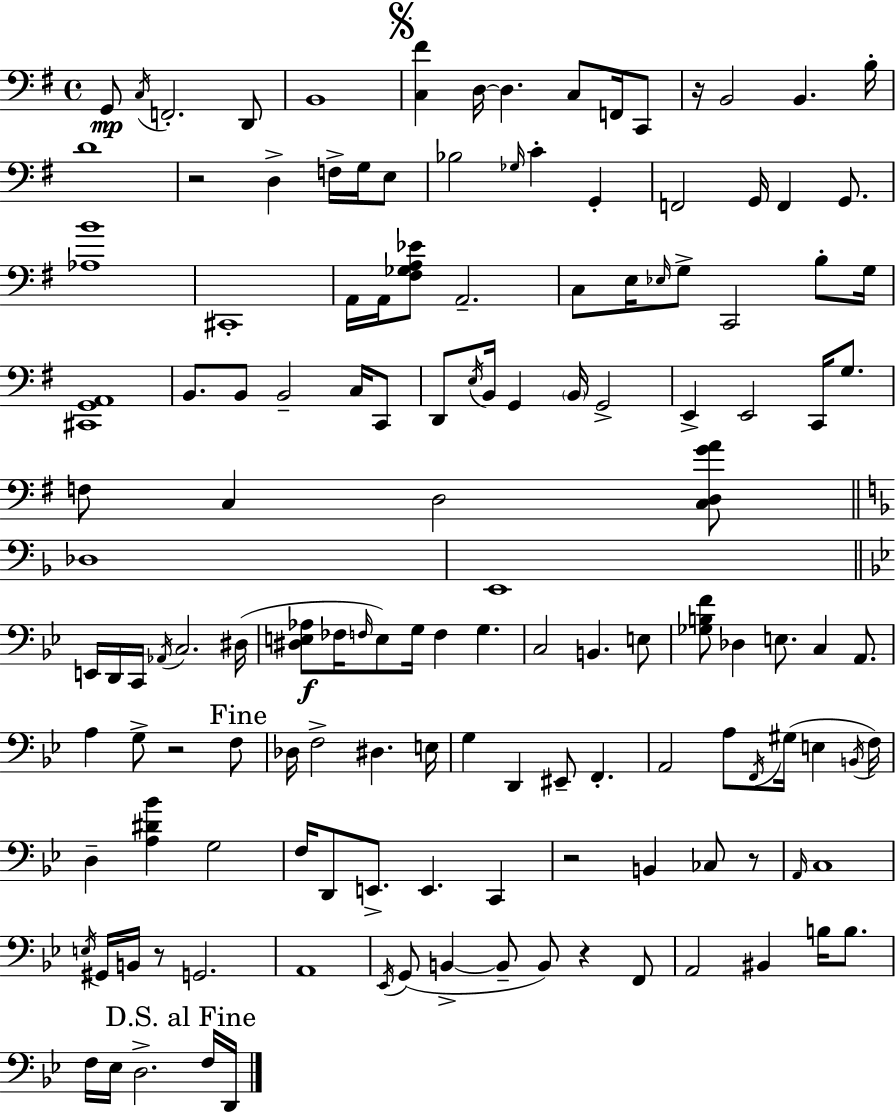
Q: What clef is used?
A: bass